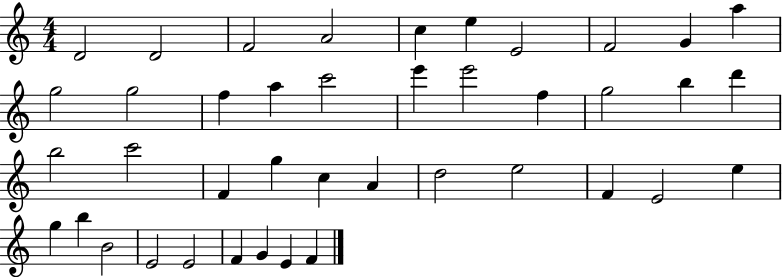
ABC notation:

X:1
T:
M:4/4
L:1/8
K:C
D4 D4 | F4 A4 | c2 e2 E4 | F4 G2 a2 |
g4 g4 | f2 a2 c'4 | e'2 e'4 f2 | g4 b2 d'2 |
b4 c'4 | F2 g2 c2 A2 | d4 e4 | F2 E4 e2 |
g2 b2 B4 | E4 E4 | F2 G2 E2 F2 |]